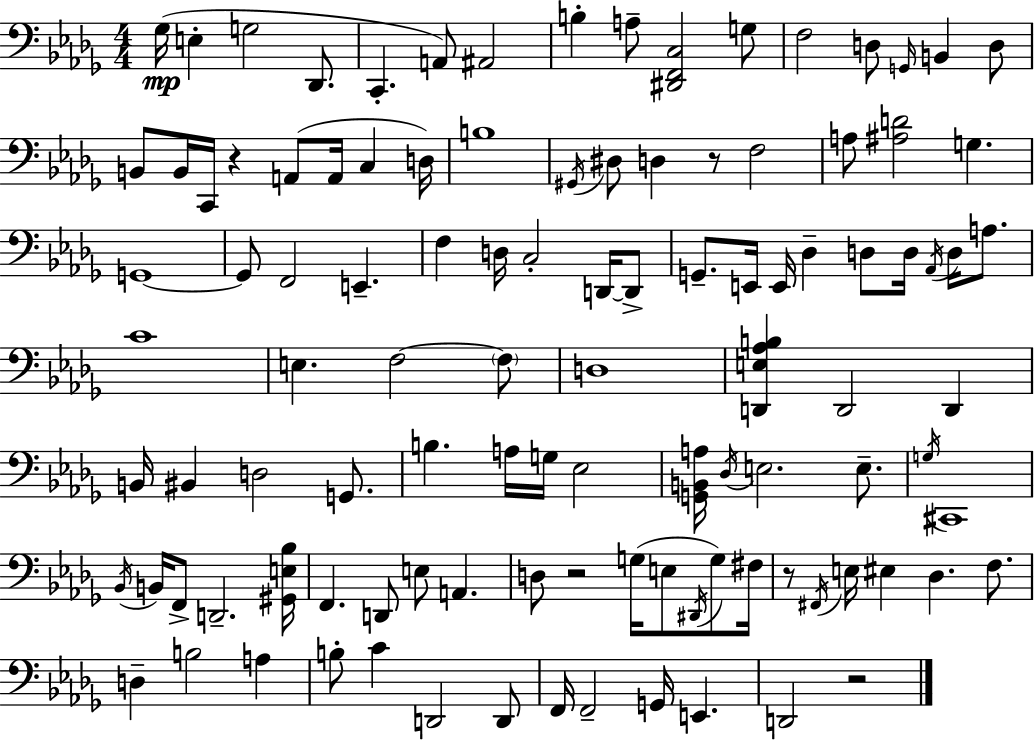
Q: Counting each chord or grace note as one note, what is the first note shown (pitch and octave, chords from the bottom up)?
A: Gb3